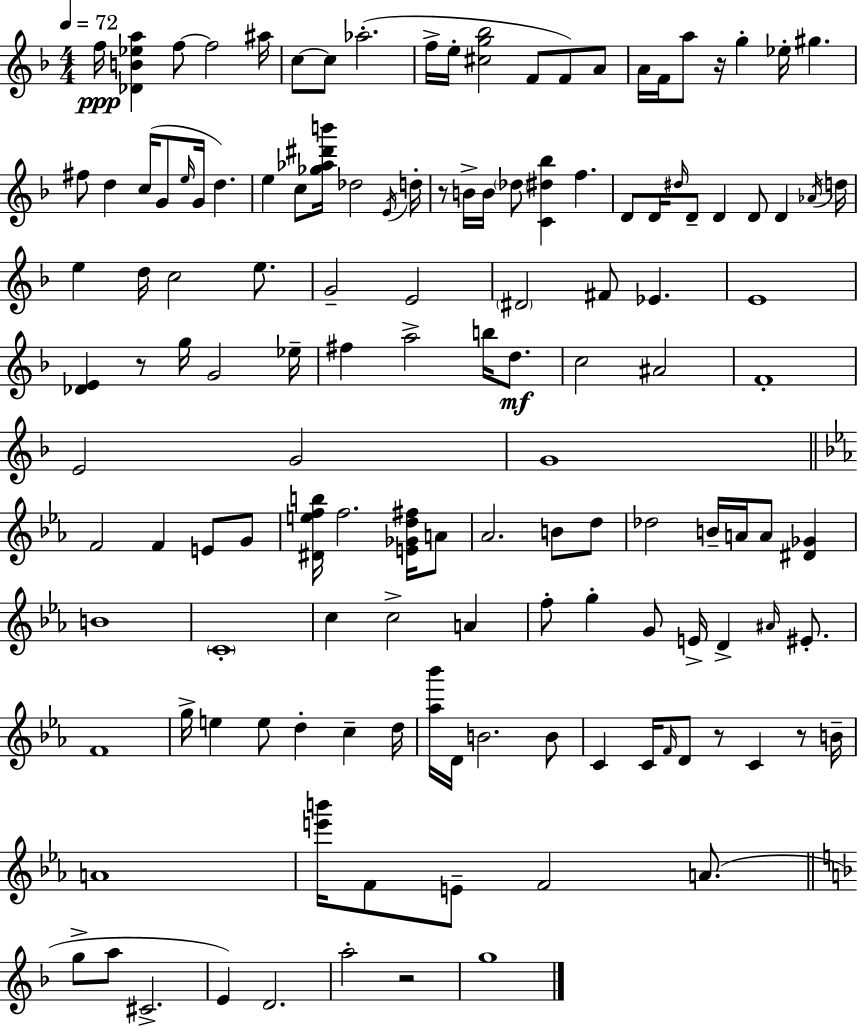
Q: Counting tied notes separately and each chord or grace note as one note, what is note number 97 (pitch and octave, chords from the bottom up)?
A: D4